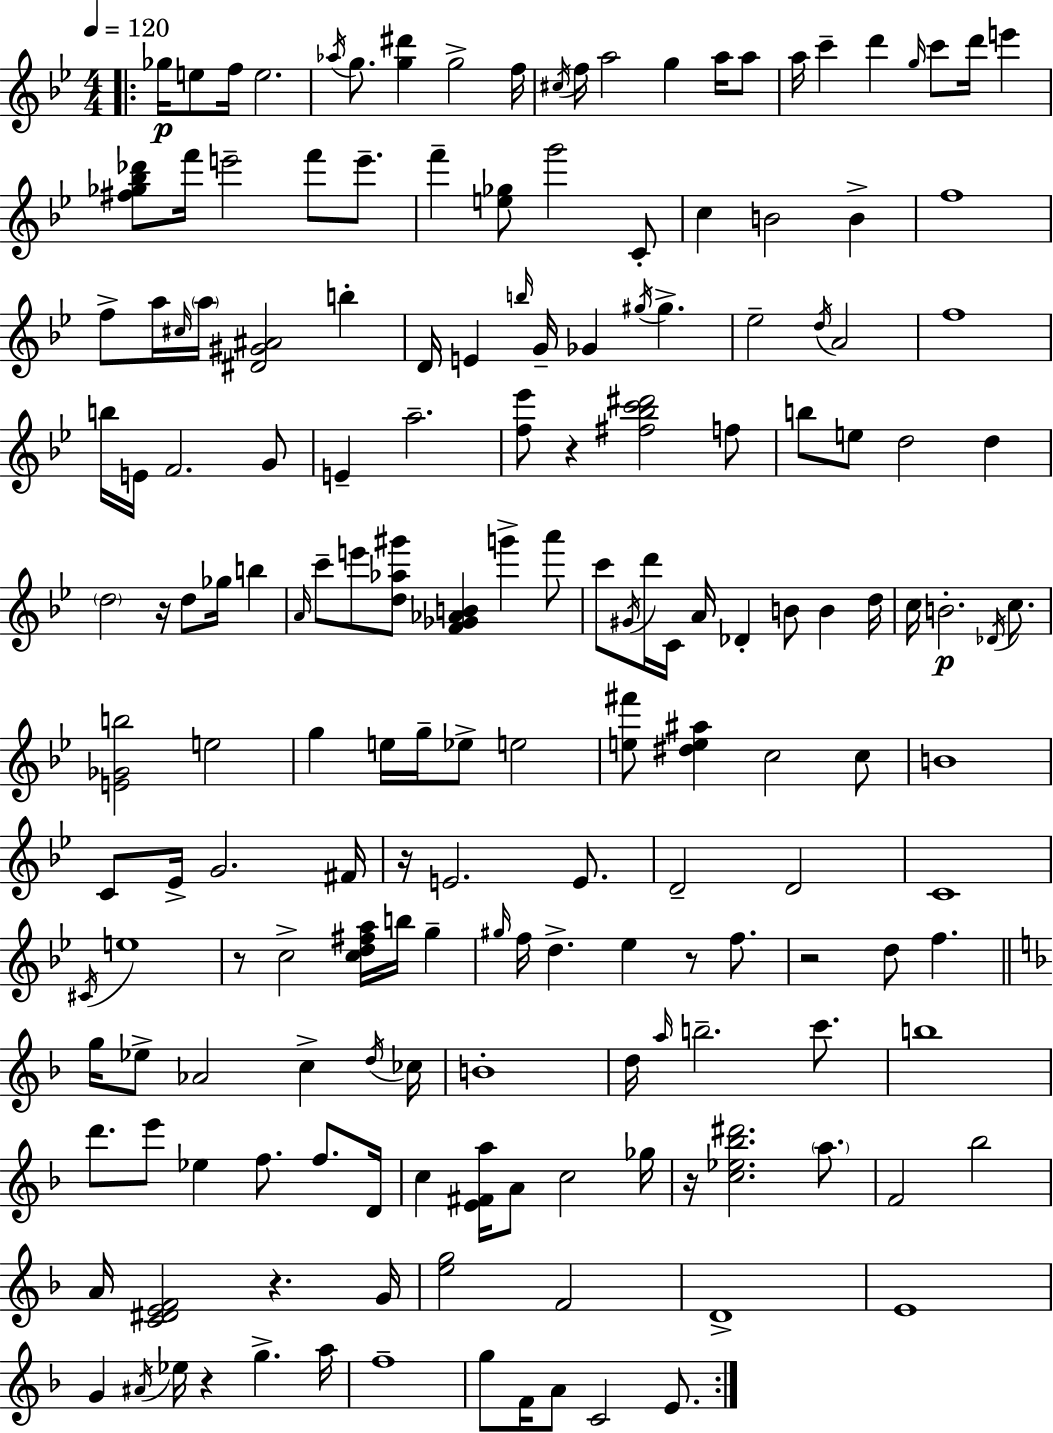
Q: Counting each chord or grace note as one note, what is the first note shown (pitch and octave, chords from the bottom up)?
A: Gb5